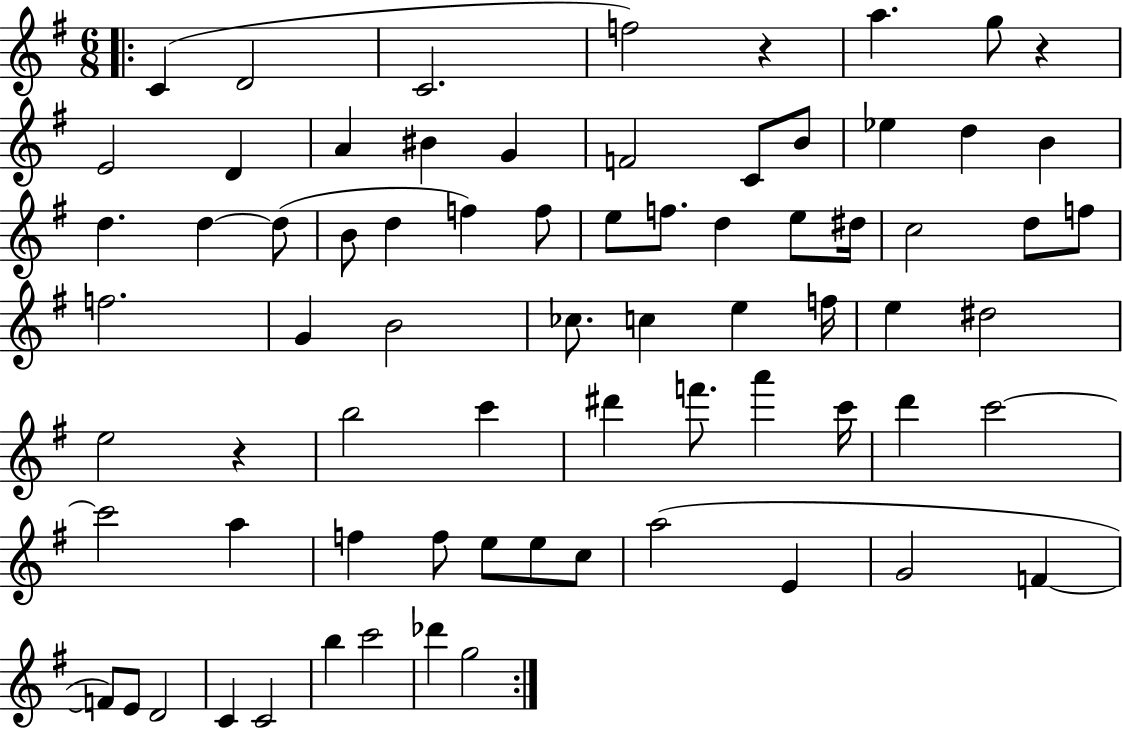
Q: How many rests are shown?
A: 3